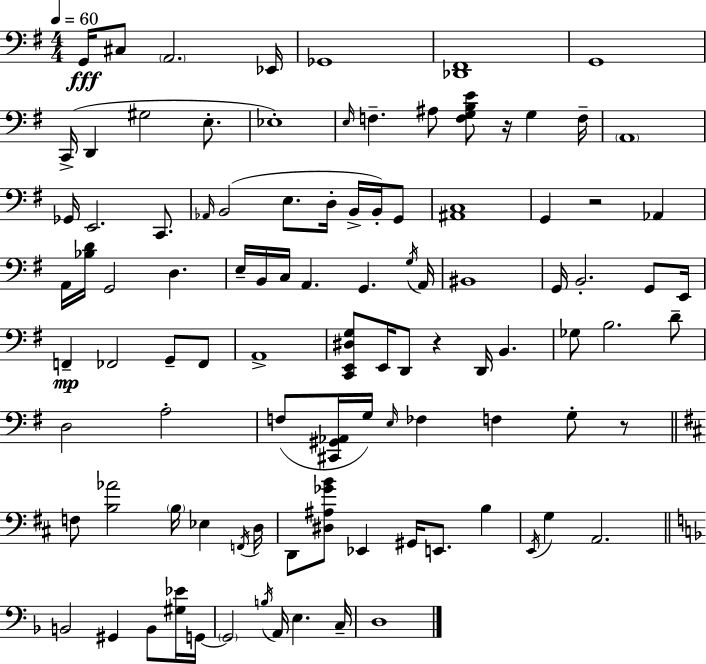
G2/s C#3/e A2/h. Eb2/s Gb2/w [Db2,F#2]/w G2/w C2/s D2/q G#3/h E3/e. Eb3/w {E3/s} F3/q. A#3/e [F3,G3,B3,E4]/e R/s G3/q F3/s A2/w Gb2/s E2/h. C2/e. {Ab2/s} B2/h E3/e. D3/s B2/s B2/s G2/e [A#2,C3]/w G2/q R/h Ab2/q A2/s [Bb3,D4]/s G2/h D3/q. E3/s B2/s C3/s A2/q. G2/q. {G3/s} A2/s B#2/w G2/s B2/h. G2/e E2/s F2/q Fb2/h G2/e Fb2/e A2/w [C2,E2,D#3,G3]/e E2/s D2/e R/q D2/s B2/q. Gb3/e B3/h. D4/e D3/h A3/h F3/e [C#2,G#2,Ab2]/s G3/s {E3/s} Fb3/q F3/q G3/e R/e F3/e [B3,Ab4]/h B3/s Eb3/q {F2/s} D3/s D2/e [D#3,A#3,Gb4,B4]/e Eb2/q G#2/s E2/e. B3/q {E2/s} G3/q A2/h. B2/h G#2/q B2/e [G#3,Eb4]/s G2/s G2/h {B3/s} A2/s E3/q. C3/s D3/w